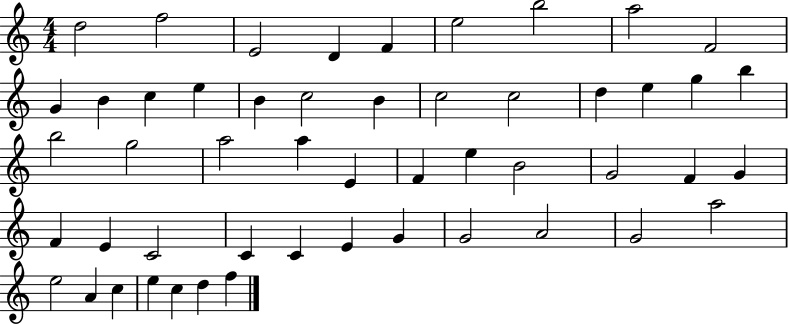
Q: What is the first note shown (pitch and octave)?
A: D5